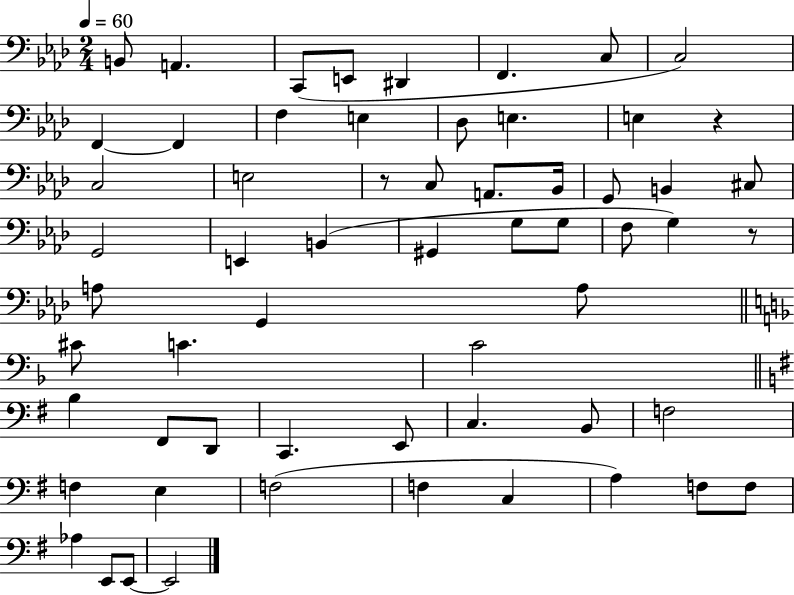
X:1
T:
M:2/4
L:1/8
Q:1/4=60
K:Ab clef=bass
=B,, =A,,3 | (C,, =E,, ^D,,2 | F,,3 C, | C,4) |
F,,2- F,,2 | F,2 =E,2 | D, =E,3 | =E,2 z2 |
C,4 | =E,4 | z C, =A,,3/2 B,,/2 | G,, =B,,2 ^C, |
G,,4 | =E,,2 (=B,,2 | ^G,,2 =G, =G, | F, G,2) z |
=A, G,,2 =A, ||
K:F clef=bass
^C =C3 | C4 ||
K:G clef=bass
B,2 F,, D,, | C,,3 E,, | C,3 B,, | =F,4 |
=F,2 E,2 | (=F,4 | =F,2 C,2 | A,2) =F, =F, |
_A,2 E,, E,,- | E,,4 |]